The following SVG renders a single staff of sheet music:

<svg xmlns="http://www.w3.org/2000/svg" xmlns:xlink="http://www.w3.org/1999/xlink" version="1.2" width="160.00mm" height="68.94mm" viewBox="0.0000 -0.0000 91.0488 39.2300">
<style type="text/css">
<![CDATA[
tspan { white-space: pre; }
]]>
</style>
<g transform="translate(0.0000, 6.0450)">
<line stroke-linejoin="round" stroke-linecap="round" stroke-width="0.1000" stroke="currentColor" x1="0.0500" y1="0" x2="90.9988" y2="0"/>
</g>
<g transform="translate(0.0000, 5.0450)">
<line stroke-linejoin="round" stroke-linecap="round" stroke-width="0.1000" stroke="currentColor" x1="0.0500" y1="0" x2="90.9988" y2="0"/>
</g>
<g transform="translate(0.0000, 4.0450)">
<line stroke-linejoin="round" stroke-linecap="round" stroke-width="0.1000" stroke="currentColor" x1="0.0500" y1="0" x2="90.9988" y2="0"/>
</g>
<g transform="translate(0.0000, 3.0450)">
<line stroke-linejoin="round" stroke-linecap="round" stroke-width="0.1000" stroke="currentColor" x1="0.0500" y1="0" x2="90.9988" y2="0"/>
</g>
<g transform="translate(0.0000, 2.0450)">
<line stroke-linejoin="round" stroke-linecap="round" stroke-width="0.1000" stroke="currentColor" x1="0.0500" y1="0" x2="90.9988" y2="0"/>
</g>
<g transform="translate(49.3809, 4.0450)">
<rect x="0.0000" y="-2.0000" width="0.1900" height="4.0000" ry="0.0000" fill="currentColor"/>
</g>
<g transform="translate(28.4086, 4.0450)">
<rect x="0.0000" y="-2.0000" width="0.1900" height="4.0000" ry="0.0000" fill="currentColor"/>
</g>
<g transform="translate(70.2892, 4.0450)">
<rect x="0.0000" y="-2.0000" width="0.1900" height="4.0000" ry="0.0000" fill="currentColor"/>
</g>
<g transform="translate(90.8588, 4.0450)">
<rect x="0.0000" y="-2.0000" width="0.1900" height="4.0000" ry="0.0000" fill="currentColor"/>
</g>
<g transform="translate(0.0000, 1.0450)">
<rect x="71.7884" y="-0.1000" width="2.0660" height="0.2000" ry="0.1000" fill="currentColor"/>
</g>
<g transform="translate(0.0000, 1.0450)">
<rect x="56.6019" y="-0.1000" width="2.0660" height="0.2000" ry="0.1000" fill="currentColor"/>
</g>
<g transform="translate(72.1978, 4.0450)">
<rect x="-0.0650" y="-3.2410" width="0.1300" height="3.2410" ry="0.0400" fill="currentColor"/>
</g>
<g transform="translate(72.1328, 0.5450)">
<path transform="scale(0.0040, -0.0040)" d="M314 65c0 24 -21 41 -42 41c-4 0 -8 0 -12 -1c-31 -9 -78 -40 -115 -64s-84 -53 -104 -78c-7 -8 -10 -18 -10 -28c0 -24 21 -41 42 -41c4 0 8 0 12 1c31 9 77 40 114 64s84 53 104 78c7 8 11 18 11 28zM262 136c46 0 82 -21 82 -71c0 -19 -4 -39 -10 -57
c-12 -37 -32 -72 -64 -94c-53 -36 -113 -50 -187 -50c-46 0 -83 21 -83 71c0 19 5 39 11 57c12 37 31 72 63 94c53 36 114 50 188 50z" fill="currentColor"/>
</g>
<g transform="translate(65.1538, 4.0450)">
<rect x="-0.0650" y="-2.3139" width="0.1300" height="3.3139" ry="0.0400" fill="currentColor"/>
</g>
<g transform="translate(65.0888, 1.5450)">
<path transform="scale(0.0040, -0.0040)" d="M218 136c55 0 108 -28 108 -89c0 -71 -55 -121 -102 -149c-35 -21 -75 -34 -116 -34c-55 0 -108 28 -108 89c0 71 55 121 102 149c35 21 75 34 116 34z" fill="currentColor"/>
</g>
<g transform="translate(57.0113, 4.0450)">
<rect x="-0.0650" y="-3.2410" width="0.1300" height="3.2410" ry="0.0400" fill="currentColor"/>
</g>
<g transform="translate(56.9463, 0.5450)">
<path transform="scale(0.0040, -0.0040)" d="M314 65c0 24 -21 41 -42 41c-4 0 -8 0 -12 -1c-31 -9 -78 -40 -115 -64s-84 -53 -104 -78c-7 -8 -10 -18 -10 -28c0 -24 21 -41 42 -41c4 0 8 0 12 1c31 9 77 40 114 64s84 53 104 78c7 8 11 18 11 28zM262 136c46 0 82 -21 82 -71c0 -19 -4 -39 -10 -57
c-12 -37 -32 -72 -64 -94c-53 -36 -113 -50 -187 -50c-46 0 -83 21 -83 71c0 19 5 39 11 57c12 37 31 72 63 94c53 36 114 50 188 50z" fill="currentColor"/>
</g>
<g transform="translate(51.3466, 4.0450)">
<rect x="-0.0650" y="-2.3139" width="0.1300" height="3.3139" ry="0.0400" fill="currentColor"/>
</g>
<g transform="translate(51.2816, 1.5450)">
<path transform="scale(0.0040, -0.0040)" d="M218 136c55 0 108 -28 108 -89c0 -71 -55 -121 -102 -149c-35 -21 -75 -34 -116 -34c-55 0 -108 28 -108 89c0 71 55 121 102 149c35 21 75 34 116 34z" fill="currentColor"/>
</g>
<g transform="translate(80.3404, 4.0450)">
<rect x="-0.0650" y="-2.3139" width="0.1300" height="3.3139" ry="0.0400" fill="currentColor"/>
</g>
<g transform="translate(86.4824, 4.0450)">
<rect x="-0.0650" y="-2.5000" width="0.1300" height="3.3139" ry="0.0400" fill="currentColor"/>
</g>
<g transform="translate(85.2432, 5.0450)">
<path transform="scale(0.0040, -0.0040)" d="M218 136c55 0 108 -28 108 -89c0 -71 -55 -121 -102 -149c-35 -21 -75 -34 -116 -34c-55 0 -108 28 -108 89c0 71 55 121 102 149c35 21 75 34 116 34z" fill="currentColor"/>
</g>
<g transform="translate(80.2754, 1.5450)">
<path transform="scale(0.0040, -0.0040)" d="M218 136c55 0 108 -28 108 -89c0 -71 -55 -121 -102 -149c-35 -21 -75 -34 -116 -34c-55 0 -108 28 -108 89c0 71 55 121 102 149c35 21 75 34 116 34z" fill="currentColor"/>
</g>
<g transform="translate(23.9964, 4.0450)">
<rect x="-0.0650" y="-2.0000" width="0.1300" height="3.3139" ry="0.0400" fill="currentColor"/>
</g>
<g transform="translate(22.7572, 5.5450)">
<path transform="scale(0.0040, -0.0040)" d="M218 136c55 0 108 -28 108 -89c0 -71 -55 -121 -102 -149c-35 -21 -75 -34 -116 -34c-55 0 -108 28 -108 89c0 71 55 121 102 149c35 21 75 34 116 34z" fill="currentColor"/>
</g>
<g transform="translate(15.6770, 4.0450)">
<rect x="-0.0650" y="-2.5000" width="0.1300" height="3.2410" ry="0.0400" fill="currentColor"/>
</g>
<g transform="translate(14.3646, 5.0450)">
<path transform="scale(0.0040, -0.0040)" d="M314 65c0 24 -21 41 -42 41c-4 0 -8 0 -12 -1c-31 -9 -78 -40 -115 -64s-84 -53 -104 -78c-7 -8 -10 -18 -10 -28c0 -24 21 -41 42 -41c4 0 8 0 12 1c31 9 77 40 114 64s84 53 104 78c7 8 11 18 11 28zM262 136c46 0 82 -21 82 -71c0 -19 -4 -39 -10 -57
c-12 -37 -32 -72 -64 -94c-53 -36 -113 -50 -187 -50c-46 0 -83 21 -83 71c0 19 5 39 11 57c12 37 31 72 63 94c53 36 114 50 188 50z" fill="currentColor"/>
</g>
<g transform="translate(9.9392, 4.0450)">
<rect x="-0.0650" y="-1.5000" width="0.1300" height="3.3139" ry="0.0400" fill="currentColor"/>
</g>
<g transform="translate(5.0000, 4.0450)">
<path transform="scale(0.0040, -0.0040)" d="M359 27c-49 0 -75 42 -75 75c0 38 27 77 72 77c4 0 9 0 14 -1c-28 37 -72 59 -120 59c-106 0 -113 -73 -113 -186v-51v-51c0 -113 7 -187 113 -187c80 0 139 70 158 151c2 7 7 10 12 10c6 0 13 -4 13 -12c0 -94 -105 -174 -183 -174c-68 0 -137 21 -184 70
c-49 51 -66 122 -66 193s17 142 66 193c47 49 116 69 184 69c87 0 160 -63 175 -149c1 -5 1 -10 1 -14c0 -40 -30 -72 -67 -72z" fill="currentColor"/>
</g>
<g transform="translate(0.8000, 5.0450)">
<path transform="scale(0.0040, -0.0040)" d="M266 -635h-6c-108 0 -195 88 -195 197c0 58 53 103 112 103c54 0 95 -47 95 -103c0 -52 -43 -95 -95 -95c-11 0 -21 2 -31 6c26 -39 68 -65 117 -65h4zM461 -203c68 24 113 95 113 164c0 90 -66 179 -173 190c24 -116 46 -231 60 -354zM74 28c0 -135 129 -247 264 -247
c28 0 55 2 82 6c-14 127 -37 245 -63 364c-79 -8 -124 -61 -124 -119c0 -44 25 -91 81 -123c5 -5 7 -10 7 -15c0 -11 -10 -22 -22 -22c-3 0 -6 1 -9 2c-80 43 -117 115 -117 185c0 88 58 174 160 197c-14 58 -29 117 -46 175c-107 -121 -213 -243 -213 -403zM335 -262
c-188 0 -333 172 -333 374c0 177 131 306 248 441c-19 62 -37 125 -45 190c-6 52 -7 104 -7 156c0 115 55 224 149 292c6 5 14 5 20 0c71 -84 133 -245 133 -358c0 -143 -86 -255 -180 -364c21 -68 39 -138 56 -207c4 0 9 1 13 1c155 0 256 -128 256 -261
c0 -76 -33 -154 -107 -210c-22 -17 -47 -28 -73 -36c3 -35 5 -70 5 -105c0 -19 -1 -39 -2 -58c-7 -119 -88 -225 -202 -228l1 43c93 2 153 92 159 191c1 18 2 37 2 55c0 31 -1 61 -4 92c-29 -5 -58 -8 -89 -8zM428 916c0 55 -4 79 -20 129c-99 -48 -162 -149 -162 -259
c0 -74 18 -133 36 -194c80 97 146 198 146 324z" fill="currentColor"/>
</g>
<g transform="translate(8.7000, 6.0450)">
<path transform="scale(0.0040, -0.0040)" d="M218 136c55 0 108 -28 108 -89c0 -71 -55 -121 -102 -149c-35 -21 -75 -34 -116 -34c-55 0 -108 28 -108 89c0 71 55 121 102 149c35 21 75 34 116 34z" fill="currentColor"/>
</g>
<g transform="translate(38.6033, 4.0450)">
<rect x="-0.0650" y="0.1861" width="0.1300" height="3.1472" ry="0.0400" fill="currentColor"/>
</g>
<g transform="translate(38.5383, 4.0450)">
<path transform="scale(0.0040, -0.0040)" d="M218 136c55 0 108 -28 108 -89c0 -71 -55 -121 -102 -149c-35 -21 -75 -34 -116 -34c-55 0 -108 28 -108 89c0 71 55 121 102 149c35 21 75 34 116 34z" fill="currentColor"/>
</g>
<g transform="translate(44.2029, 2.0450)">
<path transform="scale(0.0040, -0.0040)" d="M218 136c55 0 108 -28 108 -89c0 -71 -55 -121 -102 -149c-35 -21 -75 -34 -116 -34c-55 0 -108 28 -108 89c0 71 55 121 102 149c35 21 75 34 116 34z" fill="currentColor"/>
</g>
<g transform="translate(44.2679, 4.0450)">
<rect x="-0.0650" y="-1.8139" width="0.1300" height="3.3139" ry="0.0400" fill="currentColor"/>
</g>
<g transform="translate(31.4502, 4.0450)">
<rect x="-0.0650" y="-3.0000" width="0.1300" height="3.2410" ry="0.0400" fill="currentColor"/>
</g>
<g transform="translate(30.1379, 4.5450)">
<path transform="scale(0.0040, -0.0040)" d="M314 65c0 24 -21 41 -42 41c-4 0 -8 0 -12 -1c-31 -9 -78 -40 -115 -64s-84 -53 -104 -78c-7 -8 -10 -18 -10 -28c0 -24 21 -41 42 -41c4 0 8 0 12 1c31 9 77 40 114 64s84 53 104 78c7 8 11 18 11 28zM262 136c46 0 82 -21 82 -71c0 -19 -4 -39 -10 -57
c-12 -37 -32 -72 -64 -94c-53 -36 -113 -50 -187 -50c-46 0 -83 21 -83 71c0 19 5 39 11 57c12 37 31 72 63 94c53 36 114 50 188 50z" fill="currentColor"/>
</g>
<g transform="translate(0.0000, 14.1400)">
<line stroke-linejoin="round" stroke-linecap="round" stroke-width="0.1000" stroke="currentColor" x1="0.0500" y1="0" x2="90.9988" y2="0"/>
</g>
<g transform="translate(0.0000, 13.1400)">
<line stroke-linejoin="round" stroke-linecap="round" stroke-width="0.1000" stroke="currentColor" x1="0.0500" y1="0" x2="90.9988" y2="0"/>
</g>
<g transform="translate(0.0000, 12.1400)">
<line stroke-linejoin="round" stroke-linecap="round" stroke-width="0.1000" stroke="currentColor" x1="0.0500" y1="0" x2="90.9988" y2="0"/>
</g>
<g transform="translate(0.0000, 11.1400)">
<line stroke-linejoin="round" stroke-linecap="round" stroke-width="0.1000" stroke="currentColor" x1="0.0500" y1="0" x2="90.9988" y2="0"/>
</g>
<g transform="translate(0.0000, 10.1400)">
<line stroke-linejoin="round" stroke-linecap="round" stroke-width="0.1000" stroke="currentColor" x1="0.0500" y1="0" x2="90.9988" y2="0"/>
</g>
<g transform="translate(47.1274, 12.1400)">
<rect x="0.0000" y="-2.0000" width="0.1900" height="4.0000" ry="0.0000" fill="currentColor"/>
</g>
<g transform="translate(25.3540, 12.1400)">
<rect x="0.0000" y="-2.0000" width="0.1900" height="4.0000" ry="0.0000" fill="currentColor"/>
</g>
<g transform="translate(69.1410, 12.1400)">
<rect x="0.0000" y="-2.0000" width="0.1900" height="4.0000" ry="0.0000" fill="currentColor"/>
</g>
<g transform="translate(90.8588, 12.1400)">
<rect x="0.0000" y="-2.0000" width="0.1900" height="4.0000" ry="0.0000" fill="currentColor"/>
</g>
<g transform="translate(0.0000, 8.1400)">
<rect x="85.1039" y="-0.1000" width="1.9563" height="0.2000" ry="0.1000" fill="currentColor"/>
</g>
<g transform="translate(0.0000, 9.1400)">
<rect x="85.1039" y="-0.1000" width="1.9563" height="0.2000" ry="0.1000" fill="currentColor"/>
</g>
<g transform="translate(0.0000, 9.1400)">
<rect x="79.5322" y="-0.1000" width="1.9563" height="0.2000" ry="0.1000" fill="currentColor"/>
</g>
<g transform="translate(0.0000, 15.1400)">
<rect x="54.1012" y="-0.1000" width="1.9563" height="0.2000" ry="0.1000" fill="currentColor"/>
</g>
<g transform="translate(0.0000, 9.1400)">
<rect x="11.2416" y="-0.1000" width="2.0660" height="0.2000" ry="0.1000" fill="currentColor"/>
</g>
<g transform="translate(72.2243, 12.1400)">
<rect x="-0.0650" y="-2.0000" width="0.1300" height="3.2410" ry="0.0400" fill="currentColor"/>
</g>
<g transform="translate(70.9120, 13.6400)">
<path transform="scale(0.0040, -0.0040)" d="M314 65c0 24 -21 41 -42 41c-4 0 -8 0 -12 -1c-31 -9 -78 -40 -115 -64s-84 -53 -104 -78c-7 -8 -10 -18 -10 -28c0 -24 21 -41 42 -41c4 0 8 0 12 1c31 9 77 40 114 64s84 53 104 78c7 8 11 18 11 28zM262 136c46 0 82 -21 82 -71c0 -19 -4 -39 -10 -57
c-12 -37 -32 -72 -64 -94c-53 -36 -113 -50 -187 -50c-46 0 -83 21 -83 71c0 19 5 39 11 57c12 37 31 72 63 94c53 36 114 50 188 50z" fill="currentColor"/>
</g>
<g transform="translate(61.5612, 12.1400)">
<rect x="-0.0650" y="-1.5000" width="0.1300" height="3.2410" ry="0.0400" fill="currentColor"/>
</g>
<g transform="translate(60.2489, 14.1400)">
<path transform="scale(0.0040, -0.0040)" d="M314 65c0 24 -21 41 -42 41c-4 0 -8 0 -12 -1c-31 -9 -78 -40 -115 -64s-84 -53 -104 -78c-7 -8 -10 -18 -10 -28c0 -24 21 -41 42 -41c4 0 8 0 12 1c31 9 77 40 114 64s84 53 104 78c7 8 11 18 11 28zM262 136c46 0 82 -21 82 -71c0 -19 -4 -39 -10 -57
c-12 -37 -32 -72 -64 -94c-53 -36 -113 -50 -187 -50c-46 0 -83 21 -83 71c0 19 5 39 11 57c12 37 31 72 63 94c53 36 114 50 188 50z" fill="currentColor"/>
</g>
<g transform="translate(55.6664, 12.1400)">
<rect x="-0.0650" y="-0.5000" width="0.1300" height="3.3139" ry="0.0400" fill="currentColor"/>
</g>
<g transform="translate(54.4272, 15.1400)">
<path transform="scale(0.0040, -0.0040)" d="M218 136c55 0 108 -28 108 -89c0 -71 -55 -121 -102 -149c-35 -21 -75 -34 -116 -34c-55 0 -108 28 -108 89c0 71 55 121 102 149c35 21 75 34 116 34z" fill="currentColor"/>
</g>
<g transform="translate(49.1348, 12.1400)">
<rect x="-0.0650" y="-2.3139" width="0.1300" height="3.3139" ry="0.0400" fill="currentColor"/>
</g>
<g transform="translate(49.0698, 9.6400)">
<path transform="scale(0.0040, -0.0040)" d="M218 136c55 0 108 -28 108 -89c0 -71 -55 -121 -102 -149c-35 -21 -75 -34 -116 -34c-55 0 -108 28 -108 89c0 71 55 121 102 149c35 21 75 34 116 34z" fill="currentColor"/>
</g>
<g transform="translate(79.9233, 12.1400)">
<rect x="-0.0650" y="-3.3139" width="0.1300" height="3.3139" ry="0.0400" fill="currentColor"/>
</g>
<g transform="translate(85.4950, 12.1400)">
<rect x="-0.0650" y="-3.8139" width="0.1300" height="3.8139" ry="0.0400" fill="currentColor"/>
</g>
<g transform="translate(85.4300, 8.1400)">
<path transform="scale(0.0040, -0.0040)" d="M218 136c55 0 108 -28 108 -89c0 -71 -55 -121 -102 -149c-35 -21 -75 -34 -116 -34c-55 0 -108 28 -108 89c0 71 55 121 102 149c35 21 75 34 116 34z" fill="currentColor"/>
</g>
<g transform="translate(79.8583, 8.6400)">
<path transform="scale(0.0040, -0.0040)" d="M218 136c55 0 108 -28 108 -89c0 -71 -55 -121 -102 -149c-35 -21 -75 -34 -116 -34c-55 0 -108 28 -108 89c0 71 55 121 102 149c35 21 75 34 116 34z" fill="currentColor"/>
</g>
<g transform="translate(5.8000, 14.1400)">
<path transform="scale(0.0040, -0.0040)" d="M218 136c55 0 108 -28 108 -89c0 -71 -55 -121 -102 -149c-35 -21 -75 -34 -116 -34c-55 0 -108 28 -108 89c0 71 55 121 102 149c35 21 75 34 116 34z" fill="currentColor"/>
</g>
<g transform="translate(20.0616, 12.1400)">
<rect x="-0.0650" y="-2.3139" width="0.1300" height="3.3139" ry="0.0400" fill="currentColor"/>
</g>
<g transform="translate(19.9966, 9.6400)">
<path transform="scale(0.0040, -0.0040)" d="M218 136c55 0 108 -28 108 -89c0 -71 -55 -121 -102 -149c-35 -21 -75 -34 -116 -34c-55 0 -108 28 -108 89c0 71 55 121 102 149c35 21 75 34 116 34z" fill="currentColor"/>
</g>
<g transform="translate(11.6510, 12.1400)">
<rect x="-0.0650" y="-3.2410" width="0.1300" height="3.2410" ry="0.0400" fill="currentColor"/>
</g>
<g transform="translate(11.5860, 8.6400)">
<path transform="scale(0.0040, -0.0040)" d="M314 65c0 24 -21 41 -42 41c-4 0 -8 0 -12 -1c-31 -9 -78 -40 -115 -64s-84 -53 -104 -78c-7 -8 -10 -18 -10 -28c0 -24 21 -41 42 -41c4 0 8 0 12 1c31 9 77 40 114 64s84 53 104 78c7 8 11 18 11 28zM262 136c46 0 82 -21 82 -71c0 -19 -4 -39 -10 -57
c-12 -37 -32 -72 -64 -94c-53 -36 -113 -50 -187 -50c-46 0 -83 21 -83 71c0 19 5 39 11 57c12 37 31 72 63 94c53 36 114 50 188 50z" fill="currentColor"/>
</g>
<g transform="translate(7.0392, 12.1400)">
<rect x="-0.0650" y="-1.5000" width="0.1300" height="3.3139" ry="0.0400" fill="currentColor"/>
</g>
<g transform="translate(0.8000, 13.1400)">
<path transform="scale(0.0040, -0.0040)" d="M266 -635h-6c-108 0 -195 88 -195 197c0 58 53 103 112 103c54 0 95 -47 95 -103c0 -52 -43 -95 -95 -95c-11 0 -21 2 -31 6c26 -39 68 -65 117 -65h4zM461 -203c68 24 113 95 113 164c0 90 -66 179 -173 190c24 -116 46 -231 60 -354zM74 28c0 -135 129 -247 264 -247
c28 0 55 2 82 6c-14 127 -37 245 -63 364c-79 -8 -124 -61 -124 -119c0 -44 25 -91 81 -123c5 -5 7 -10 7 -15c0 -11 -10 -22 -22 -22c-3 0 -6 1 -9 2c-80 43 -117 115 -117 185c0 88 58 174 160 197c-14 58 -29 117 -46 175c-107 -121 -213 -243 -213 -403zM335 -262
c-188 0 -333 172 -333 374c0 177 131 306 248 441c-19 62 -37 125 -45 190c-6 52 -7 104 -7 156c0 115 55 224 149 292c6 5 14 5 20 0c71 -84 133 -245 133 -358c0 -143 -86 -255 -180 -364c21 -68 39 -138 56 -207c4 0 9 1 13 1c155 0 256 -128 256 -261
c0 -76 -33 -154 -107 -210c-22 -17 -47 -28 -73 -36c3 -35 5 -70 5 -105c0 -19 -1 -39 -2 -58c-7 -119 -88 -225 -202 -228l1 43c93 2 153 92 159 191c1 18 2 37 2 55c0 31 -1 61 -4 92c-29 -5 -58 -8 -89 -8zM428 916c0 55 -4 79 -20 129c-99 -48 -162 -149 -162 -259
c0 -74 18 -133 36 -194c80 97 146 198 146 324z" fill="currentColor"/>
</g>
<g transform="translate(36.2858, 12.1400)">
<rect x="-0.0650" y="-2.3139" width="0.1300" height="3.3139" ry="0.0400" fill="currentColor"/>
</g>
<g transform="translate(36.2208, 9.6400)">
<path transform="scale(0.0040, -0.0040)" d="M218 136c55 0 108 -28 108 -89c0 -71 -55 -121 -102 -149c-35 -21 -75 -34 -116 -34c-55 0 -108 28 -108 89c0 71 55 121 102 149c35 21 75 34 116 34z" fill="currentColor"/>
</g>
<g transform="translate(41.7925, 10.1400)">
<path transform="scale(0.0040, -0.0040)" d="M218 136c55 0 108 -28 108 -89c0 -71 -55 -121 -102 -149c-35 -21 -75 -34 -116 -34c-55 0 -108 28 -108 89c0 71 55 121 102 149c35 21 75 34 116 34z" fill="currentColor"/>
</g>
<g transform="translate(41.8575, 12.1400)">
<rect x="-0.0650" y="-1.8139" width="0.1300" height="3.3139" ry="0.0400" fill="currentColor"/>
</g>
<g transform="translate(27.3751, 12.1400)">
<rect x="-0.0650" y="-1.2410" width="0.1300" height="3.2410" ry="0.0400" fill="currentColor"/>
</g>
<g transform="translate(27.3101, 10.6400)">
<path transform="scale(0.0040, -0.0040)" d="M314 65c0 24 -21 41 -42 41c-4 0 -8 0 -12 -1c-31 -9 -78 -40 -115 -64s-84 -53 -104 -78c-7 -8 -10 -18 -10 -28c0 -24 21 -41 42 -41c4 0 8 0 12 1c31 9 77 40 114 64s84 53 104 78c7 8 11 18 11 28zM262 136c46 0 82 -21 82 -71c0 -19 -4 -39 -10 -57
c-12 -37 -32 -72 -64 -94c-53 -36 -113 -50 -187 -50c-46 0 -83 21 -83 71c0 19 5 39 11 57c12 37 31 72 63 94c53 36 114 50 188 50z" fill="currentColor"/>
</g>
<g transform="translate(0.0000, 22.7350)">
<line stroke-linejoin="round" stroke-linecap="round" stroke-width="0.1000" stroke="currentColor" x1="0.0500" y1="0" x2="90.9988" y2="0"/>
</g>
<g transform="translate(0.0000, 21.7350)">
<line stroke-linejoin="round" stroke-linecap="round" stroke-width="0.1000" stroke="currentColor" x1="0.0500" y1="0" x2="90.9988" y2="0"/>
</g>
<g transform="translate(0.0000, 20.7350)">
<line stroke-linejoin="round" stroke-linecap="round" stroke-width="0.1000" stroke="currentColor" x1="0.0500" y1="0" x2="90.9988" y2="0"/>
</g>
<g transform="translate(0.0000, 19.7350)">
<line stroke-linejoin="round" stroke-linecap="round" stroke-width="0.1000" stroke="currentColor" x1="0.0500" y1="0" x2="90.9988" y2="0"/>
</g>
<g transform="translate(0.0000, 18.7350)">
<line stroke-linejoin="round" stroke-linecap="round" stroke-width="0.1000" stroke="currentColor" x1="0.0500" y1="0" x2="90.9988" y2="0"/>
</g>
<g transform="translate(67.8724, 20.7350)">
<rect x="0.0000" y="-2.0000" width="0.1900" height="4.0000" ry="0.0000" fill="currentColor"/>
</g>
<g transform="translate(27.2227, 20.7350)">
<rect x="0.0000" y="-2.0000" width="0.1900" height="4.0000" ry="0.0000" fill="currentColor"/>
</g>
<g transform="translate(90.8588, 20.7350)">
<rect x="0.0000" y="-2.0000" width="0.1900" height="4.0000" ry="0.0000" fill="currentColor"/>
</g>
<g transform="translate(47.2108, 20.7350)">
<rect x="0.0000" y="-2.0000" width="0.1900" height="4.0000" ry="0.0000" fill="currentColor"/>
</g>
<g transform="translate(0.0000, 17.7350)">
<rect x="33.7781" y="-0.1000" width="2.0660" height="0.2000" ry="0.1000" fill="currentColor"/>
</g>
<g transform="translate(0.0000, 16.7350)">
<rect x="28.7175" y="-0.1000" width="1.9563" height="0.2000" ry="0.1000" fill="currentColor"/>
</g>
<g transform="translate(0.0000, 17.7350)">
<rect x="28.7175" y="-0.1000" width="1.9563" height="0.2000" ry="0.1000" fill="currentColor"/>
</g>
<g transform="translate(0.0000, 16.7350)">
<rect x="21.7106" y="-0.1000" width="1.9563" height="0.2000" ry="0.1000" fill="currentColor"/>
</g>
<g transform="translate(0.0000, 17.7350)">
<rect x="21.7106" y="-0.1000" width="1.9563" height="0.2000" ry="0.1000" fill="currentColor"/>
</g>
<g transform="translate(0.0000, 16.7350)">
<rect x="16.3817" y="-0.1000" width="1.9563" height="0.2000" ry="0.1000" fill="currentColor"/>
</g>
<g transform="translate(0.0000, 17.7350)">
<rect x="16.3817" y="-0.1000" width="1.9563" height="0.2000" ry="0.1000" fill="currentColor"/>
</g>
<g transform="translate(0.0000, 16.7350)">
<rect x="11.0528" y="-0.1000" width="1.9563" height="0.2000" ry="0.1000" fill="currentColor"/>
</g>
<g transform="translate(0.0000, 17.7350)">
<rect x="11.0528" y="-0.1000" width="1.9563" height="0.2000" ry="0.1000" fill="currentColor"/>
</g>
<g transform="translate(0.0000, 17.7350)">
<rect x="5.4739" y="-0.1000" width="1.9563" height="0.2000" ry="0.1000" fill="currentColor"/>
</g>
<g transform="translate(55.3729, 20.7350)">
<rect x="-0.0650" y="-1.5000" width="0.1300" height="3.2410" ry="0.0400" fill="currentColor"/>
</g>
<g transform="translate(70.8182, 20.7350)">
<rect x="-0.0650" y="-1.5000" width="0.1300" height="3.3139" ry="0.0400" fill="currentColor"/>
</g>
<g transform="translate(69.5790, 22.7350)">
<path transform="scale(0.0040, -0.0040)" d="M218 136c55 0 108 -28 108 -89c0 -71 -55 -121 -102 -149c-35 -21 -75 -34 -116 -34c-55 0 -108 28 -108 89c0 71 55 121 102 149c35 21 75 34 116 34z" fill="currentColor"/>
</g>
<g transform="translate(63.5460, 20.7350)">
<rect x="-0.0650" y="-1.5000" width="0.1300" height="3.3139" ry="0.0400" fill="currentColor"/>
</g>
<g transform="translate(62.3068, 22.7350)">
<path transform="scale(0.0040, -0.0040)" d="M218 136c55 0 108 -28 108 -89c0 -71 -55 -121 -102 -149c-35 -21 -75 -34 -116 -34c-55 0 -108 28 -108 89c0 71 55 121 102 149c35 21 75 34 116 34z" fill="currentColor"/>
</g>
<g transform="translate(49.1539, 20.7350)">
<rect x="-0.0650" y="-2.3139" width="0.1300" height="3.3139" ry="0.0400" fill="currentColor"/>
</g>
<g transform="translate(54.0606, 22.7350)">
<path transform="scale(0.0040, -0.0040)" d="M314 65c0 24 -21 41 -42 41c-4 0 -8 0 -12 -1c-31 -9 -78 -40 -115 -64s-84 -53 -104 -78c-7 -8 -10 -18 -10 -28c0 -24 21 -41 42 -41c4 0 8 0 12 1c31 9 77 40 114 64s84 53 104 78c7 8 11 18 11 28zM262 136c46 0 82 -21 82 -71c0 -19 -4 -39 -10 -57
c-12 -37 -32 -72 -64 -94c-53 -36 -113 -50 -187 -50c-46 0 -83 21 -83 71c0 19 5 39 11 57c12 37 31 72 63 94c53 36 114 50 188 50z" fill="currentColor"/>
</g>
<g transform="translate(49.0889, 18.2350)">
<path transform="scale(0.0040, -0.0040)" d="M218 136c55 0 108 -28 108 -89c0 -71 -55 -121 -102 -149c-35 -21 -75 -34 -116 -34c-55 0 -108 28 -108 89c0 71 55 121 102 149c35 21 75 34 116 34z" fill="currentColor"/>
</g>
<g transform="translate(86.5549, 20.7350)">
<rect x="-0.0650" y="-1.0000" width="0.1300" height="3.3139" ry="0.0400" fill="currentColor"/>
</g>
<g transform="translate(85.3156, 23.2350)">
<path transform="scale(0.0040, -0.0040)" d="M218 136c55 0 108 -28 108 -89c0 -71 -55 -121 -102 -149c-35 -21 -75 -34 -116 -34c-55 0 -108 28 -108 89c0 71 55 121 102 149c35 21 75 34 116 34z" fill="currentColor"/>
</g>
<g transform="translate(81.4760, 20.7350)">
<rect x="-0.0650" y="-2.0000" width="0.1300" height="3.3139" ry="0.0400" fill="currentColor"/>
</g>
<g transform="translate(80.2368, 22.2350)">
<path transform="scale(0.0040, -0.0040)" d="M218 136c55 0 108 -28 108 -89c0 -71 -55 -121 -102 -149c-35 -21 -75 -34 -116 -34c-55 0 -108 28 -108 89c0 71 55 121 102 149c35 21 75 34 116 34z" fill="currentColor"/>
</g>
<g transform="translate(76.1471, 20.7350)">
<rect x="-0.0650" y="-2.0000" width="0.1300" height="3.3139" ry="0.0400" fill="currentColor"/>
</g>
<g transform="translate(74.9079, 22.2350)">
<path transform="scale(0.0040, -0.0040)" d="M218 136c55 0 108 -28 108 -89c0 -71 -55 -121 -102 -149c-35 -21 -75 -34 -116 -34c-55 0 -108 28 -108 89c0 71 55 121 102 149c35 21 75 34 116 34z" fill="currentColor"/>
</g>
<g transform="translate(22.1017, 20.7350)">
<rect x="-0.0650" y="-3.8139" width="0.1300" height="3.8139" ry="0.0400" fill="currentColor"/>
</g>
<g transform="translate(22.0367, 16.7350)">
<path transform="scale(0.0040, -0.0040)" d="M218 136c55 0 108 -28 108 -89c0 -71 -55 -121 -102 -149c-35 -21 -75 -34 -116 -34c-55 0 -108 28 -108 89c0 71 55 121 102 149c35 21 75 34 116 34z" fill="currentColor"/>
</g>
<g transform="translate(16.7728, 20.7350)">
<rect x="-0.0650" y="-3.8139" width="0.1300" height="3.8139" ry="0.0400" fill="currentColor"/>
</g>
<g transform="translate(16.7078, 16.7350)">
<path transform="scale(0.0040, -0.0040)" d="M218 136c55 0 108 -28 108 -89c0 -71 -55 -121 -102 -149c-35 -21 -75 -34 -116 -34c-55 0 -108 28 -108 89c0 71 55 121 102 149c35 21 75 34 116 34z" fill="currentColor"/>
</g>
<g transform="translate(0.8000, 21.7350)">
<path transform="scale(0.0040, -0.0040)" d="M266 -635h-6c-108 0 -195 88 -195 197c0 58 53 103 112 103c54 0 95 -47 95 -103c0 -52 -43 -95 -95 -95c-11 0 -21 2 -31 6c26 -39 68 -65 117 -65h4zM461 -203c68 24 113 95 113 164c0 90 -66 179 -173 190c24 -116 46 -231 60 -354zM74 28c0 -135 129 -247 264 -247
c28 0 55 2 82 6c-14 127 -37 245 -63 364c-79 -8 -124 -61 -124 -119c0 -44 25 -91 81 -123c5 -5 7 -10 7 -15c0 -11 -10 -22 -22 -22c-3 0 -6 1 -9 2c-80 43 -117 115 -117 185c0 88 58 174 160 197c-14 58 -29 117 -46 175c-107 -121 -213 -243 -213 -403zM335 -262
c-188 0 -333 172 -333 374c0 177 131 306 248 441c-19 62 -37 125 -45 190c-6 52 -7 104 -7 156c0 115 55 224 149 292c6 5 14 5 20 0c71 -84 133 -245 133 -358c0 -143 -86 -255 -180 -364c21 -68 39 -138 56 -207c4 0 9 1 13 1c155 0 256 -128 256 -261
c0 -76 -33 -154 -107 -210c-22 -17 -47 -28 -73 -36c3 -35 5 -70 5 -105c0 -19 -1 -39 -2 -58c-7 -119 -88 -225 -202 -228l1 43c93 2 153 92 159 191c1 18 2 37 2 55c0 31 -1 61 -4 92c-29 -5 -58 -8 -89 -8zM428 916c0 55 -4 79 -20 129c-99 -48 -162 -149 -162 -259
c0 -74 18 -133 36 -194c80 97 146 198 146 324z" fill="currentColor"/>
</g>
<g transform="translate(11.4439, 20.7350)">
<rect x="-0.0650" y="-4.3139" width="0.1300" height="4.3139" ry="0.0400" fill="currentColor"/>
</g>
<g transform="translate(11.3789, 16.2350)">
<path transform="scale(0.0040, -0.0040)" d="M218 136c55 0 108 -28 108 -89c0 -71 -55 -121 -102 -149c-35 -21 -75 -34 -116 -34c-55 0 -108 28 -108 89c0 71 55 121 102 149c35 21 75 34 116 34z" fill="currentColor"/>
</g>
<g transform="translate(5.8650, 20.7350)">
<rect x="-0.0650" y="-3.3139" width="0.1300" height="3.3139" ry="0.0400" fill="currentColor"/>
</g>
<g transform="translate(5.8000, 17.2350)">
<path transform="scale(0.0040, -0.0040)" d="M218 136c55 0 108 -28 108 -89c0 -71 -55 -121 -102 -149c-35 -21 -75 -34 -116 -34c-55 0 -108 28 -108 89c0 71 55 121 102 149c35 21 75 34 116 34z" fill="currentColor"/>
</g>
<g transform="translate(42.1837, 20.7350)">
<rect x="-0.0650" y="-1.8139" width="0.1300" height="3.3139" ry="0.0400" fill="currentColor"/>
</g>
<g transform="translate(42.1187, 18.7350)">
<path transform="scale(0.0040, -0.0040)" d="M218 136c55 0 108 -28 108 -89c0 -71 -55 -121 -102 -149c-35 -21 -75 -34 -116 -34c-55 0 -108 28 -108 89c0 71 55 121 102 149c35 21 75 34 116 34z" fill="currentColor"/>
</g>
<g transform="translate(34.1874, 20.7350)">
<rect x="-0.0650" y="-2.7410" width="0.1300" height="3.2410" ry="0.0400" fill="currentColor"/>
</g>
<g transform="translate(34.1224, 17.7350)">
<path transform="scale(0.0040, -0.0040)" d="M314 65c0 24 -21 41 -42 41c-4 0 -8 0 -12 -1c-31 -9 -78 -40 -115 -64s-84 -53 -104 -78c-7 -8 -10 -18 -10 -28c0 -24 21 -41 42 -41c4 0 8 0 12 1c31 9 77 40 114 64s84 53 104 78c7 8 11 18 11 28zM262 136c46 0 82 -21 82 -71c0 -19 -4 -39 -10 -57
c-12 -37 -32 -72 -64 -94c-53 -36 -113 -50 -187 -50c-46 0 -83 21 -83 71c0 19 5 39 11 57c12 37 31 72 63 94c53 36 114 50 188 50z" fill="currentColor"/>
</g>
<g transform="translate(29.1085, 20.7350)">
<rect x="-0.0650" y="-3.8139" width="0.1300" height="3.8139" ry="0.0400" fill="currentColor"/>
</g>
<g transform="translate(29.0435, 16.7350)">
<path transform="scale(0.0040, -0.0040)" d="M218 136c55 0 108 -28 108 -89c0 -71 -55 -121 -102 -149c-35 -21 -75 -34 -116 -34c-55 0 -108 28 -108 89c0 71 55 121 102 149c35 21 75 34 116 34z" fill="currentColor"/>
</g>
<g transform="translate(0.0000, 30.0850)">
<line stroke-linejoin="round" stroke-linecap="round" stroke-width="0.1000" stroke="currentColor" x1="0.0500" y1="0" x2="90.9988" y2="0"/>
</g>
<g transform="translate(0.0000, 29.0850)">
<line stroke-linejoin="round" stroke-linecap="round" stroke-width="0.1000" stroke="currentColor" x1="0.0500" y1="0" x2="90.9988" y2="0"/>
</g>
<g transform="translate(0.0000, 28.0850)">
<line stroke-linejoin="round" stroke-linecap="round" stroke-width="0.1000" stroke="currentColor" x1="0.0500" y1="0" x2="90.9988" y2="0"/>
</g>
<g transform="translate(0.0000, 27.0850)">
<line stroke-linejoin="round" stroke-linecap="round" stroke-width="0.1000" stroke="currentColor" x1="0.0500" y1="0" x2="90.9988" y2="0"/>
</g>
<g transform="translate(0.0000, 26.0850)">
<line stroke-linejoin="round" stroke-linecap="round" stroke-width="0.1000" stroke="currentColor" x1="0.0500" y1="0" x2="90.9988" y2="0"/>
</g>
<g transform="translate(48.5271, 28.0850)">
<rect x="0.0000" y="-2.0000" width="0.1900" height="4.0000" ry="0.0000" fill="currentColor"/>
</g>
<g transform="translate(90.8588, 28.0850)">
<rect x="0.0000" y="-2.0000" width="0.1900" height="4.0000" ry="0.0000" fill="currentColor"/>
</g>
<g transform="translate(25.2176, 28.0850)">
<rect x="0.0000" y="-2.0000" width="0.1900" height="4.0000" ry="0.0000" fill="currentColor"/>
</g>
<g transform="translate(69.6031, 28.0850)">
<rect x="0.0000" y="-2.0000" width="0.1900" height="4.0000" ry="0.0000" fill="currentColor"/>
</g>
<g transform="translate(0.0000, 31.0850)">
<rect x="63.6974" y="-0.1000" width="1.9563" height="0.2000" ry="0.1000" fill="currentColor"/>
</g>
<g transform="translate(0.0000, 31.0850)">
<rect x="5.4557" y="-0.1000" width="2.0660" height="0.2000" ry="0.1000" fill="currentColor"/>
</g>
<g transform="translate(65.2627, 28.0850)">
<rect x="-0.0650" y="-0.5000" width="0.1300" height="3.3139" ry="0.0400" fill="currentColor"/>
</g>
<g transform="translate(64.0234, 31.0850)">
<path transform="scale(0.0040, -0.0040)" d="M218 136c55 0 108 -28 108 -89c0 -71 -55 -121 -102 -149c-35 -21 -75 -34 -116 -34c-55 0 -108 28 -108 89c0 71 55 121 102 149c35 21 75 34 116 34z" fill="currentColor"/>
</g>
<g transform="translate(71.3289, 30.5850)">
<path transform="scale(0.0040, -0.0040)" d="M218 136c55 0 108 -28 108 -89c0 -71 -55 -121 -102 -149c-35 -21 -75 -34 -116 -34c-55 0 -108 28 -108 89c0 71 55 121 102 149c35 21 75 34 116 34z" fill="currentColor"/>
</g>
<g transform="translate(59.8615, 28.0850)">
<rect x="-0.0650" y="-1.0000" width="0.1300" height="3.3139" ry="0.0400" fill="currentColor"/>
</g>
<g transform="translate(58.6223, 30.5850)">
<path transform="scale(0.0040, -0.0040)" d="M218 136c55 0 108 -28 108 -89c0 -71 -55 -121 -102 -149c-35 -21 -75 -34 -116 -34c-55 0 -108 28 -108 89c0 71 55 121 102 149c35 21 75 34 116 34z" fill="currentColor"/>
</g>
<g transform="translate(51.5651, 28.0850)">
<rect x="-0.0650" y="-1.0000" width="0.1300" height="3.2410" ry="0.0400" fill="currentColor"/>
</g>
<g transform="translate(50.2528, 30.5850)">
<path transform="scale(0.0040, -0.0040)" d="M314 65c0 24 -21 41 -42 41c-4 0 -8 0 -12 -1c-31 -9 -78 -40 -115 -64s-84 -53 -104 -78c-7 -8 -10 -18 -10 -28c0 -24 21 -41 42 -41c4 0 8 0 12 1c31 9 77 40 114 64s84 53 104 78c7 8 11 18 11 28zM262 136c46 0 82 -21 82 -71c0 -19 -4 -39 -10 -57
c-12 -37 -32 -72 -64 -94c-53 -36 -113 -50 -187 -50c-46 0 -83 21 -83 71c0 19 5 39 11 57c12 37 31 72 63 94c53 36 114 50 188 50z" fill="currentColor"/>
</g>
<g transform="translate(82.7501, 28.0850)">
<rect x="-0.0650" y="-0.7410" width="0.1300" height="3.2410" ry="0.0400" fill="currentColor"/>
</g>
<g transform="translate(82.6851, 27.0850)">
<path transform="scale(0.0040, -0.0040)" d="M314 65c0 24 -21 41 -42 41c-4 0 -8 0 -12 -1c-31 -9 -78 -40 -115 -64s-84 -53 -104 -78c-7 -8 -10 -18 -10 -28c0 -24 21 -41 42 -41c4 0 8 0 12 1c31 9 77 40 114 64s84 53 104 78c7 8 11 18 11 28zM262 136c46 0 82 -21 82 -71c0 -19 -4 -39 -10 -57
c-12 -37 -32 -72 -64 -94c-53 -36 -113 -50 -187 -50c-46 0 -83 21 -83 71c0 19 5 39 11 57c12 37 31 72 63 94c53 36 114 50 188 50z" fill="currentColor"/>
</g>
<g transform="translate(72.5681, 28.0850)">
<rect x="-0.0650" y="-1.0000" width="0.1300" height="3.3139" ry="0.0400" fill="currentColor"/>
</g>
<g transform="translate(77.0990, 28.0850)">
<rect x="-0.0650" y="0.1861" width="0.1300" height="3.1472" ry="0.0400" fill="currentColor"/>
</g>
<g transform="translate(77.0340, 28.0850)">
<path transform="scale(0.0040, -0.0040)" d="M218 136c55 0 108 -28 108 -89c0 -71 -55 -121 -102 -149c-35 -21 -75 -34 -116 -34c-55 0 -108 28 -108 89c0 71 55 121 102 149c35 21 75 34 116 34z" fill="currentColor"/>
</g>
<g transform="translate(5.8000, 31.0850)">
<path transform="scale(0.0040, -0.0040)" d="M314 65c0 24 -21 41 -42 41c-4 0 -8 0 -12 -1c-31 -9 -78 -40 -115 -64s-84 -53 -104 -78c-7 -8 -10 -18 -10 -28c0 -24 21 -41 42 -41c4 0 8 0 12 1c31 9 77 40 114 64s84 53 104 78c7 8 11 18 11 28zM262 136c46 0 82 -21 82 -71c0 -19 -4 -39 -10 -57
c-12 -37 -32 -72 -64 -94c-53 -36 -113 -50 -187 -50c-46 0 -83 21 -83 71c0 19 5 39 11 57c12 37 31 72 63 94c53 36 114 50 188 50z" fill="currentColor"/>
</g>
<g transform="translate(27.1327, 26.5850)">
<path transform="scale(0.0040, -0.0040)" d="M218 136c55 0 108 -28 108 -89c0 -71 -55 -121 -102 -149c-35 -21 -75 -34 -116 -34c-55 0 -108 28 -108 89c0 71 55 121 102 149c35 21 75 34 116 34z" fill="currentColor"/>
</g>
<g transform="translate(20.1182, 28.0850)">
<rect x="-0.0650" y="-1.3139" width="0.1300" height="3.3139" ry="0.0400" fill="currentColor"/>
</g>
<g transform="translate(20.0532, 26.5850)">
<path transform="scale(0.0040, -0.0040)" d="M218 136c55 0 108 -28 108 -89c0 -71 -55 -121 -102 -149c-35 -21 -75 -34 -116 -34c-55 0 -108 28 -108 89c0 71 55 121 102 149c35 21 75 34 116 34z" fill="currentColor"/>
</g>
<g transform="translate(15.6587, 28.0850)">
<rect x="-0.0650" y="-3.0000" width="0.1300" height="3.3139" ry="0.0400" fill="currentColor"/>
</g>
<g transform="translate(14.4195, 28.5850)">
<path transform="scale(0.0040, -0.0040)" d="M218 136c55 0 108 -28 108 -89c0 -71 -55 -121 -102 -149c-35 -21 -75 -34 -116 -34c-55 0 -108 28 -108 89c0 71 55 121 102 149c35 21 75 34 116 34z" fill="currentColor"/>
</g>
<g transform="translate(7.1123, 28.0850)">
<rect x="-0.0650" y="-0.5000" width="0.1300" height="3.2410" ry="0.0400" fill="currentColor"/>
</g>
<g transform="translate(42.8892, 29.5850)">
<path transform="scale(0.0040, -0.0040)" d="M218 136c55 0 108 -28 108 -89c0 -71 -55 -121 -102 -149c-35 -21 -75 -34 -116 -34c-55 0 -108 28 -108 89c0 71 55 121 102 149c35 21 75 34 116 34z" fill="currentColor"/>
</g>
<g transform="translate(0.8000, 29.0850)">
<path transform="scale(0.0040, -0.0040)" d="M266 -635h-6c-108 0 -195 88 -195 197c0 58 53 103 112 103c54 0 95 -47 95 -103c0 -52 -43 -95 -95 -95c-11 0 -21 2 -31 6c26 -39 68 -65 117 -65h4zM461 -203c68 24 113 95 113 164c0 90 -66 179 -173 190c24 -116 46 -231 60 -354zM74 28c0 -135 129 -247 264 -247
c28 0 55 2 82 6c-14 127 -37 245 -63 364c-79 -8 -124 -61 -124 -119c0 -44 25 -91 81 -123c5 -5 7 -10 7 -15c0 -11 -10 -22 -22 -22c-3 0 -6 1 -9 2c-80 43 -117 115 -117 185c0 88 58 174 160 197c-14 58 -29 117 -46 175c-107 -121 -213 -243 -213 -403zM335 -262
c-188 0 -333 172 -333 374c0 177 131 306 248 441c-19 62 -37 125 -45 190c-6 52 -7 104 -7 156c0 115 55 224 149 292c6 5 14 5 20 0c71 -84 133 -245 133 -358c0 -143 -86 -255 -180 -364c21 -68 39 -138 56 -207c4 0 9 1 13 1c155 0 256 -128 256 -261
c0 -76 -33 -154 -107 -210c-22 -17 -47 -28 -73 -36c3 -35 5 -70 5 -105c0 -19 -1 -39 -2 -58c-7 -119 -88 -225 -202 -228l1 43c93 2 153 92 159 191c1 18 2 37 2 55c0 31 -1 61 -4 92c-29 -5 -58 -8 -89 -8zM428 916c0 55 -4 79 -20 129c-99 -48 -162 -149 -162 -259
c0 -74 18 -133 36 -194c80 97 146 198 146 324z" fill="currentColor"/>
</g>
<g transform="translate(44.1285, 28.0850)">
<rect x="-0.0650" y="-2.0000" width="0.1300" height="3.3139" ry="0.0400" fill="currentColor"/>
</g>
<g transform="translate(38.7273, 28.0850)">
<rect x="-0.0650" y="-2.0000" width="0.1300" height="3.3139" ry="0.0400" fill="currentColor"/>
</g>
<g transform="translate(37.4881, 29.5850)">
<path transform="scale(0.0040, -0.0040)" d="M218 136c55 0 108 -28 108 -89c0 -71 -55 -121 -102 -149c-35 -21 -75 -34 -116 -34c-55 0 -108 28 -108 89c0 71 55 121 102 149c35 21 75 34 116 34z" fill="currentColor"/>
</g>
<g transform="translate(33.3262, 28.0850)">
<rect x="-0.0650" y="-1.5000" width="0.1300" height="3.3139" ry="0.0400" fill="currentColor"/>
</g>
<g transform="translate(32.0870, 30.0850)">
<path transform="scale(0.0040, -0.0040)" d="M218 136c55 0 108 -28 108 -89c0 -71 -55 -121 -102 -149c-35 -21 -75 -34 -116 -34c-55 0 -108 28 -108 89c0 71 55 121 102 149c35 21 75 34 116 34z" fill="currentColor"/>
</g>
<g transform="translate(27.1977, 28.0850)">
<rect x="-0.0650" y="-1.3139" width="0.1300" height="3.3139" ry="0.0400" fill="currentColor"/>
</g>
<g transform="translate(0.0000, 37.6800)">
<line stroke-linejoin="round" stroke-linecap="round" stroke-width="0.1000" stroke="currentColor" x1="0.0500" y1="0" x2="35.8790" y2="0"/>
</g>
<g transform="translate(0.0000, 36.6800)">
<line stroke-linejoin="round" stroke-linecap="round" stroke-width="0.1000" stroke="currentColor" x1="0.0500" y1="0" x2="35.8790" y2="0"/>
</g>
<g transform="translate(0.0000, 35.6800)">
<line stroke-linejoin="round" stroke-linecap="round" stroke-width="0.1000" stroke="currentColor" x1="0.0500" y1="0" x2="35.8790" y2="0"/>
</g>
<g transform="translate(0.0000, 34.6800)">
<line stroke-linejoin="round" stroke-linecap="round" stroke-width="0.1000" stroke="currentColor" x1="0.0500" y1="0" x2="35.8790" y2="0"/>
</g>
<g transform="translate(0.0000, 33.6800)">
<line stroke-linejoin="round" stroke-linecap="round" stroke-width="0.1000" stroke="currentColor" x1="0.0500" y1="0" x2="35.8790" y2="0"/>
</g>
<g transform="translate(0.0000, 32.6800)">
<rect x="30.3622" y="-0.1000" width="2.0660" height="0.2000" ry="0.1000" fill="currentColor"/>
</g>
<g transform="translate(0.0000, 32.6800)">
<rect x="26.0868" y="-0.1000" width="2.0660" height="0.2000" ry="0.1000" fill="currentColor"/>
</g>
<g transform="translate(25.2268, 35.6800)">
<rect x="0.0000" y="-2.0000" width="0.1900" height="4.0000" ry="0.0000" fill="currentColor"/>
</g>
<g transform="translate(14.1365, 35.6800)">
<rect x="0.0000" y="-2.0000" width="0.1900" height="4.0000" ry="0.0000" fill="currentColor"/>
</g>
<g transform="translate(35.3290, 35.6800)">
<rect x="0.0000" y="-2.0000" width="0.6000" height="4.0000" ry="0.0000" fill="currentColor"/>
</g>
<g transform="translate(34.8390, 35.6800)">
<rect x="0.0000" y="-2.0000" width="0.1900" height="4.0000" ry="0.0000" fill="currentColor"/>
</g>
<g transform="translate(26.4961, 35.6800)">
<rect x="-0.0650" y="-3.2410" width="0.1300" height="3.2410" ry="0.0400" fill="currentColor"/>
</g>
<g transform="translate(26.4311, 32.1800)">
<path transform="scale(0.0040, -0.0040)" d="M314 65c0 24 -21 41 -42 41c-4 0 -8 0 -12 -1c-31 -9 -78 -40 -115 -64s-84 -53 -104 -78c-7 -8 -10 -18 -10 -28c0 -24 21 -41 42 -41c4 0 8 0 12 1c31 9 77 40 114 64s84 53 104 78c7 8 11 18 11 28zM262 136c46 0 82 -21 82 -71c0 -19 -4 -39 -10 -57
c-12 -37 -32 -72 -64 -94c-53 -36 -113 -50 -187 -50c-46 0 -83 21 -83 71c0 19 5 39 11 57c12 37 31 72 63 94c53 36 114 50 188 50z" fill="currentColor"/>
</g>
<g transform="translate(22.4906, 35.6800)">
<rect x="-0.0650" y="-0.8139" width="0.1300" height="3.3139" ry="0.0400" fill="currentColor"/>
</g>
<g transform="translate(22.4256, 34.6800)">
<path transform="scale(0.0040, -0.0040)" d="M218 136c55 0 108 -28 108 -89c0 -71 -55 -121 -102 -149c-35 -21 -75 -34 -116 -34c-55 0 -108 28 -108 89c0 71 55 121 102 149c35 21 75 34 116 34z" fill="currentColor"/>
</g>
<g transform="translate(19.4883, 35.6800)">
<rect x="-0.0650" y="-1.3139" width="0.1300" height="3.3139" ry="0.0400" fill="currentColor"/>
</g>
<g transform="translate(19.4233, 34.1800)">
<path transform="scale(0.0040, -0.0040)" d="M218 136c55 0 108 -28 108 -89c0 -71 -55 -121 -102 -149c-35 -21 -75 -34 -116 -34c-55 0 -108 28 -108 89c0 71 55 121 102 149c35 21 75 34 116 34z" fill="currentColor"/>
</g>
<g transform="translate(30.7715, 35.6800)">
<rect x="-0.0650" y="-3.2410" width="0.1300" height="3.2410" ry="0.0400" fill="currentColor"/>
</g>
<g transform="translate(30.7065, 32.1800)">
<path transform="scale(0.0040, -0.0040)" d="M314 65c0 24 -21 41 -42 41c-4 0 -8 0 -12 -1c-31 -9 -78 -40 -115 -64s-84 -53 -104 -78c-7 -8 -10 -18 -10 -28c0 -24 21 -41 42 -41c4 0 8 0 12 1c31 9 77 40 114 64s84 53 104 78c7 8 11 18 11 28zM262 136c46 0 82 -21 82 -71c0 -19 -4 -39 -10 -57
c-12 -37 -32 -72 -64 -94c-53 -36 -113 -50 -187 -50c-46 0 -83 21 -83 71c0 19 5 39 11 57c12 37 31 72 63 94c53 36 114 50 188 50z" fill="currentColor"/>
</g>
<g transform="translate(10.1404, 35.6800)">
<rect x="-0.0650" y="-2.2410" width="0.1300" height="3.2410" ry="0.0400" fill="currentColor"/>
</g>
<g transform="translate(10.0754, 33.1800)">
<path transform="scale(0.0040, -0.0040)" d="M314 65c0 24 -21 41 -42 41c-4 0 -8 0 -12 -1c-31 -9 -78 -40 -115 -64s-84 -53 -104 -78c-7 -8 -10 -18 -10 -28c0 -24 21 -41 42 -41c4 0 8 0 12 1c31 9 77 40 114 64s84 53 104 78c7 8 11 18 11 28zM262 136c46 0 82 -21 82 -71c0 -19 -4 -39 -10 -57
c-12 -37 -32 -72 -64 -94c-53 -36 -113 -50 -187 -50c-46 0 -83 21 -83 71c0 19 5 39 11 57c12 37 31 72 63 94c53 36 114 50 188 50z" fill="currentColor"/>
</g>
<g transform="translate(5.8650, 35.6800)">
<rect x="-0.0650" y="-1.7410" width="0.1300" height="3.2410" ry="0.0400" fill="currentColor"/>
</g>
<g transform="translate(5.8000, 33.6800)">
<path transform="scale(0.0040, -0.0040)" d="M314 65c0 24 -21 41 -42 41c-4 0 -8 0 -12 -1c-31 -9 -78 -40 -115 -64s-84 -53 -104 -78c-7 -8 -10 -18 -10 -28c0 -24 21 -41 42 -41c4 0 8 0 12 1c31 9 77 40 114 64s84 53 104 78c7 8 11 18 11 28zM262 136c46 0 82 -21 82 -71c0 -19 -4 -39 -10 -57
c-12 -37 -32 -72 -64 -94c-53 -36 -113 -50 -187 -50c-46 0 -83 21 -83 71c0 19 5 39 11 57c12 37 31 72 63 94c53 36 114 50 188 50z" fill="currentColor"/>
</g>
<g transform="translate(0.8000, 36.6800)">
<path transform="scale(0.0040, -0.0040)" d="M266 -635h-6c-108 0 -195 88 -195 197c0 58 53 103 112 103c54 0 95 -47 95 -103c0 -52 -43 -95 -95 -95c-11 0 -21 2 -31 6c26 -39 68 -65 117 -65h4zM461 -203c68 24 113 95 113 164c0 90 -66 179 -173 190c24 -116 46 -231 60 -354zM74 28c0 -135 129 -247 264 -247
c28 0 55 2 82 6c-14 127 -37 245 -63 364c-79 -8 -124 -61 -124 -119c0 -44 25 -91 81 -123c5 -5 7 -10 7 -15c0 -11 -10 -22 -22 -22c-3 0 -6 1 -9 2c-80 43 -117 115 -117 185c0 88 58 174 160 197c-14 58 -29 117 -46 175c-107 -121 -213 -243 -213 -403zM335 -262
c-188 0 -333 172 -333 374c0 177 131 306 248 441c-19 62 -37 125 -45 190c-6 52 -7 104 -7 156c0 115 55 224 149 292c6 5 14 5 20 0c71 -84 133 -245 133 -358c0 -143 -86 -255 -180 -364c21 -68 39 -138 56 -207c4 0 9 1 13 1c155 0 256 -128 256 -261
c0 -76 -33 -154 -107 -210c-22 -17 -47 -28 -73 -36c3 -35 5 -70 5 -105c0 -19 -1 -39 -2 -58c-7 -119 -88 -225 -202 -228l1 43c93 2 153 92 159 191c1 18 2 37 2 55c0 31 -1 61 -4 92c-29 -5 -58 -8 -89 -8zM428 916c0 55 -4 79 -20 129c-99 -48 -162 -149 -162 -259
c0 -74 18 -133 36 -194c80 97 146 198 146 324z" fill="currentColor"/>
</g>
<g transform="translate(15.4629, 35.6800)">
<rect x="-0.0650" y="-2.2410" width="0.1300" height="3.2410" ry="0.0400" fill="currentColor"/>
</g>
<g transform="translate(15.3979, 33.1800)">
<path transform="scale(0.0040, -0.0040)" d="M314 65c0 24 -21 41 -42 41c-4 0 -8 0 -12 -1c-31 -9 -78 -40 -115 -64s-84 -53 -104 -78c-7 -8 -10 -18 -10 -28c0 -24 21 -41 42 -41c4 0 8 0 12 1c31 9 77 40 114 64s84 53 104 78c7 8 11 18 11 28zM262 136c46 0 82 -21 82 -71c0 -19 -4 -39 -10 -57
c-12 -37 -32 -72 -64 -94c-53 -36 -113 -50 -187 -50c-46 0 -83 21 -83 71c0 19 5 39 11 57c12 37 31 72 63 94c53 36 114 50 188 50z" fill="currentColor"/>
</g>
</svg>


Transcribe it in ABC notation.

X:1
T:
M:C
L:1/8
K:C
E2 G4 F2 | A4 B2 f2 | g2 b4 g2 | b4 g2 G2 |
E2 b4 g2 | e4 g2 f2 | g2 C2 E4 | F4 b2 c'2 |
b2 d'2 c'2 c'2 | c'2 a4 f2 | g2 E4 E2 | E2 F2 F2 D2 |
C4 A2 e2 | e2 E2 F2 F2 | D4 D2 C2 | D2 B2 d4 |
f4 g4 | g4 e2 d2 | b4 b4 |]